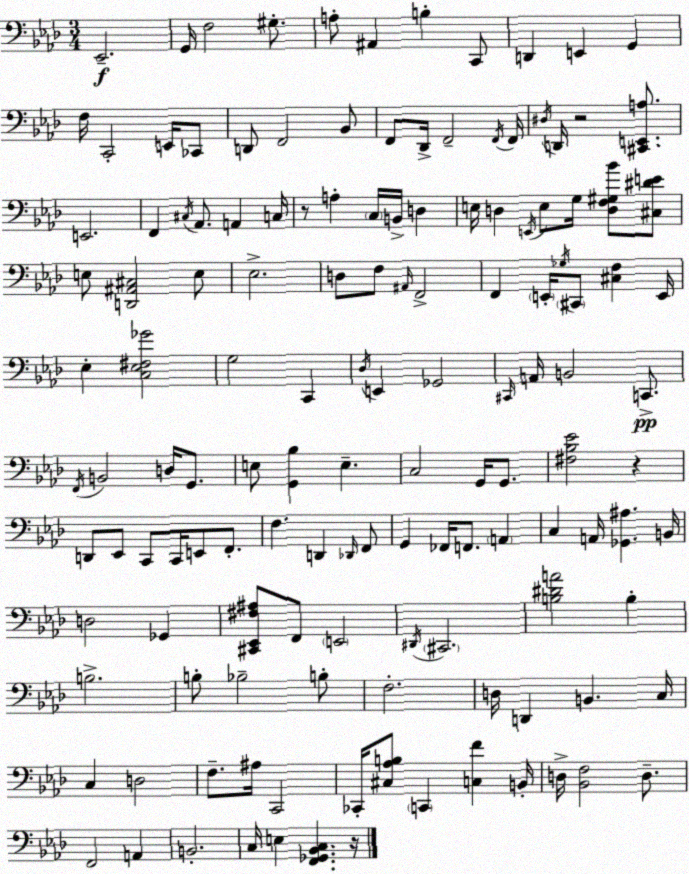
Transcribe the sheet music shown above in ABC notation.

X:1
T:
M:3/4
L:1/8
K:Ab clef=bass
!f!!tenuto!E,,6 | G,,/2 F,4 .^G,3/2 | .=A, ^A,,2 .=B,2 C,, | =D,,2 =E,,2 G,,2 |
F,/2 .C,,4 =E,,/2 _C,, | =D,, F,,4 B,, | F,, !accent!D,,/2 !tenuto!F,,4 {/F,,/2} F,,/2 | {/^D,/2} =D,,/2 z4 [^C,,=E,,=A,]3/2 |
=E,,6 | F,,2 {/^C,/2} A,,3/2 =A,,2 =C,/2 | z .=A,2 C,/2 !accent!=B,,/2 =D,2 | =E,/2 =D,2 {/=E,,/2} =E, G,/2 [=D,F,^G,B] [^C,^D=E] |
=E, [=D,,^A,,^C,]4 =E, | !accent!E,6 | =D, F, {^A,,/2} !accent!F,,4 | F,,2 .=E,,/2 {/_G,/2} ^C,, [^C,F,]2 =E,,/2 |
.E,2 [C,E,^F,_G]4 | G,4 C,,2 | {/D,/2} =E,,2 _G,,4 | {^C,,/2} =A,,/2 =B,,4 !pp!!accent!=C,,3/2 |
{/F,,/2} =B,,4 =D,/2 G,,3/2 | =E, [G,,B,]2 !tenuto!=E,3 | C,4 G,,/2 G,,3/2 | [^F,B,E]4 z2 |
=D,, E,, C,, C,,/2 =E,, .F,,3/2 | F,3 =D,,2 {_D,,/2} F,, | G,,2 _F,,/2 =F,,3/2 =A,,2 | C,2 =A,,/2 [_G,,^A,]3 =B,,/2 |
=D,4 _G,,2 | [^C,,E,,^F,^A,] =F,, =E,,4 | {/^D,,/2} ^C,,6 | [=B,^D=A]4 .=B,2 |
!accent!=B,6 | .=B, !tenuto!_B,4 .=B, | .F,6 | =D,/2 =D,,2 =B,,3 C,/2 |
C,2 =D,4 | !tenuto!F,3/2 ^A,/2 C,,4 | ._C,,/2 [^C,A,=B,] =C,,2 [=C,F]2 .=B,,/2 | !accent!=D,/2 [B,,F,]4 !tenuto!=D,3/2 |
F,,4 =A,,2 | .=B,,6 | C,/2 =E,2 [F,,_G,,B,,C,]3 z/2 |]